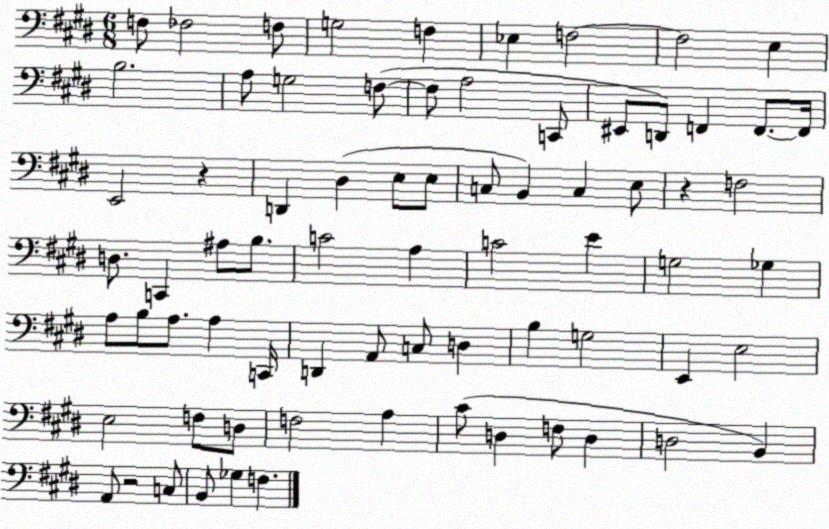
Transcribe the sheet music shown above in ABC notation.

X:1
T:
M:6/8
L:1/8
K:E clef=bass
=F, _F,4 =F, | =G,4 =F,2 | _E,2 =F,4- | =F,4 E,2 |
B,6 | A, =G,4 (=F,- | =F, A,4 =C,, | ^E,, =D,,) =F,,2 =F,,3/2- =F,,/2 |
E,,4 z2 | =D,,2 (^D,2 E, E, | =C, B,,2) =C,2 E, | z2 =F,4 |
=D,3/2 =C,,2 ^A, B,3/2 | =C4 A,2 | =C4 E2 | =G,4 _G,2 |
A, B, A,3/2 A,2 =C,,/2 | =D,,2 A,, =C, =D,2 | B,2 =G,4 | E,,2 E,4 |
E,4 =F, =D, | =F,4 A,2 | (C =D,2 =F, =D,2 | =D,4 B,,2) |
A,, z4 =C, | B,, _G,2 =F,3 |]